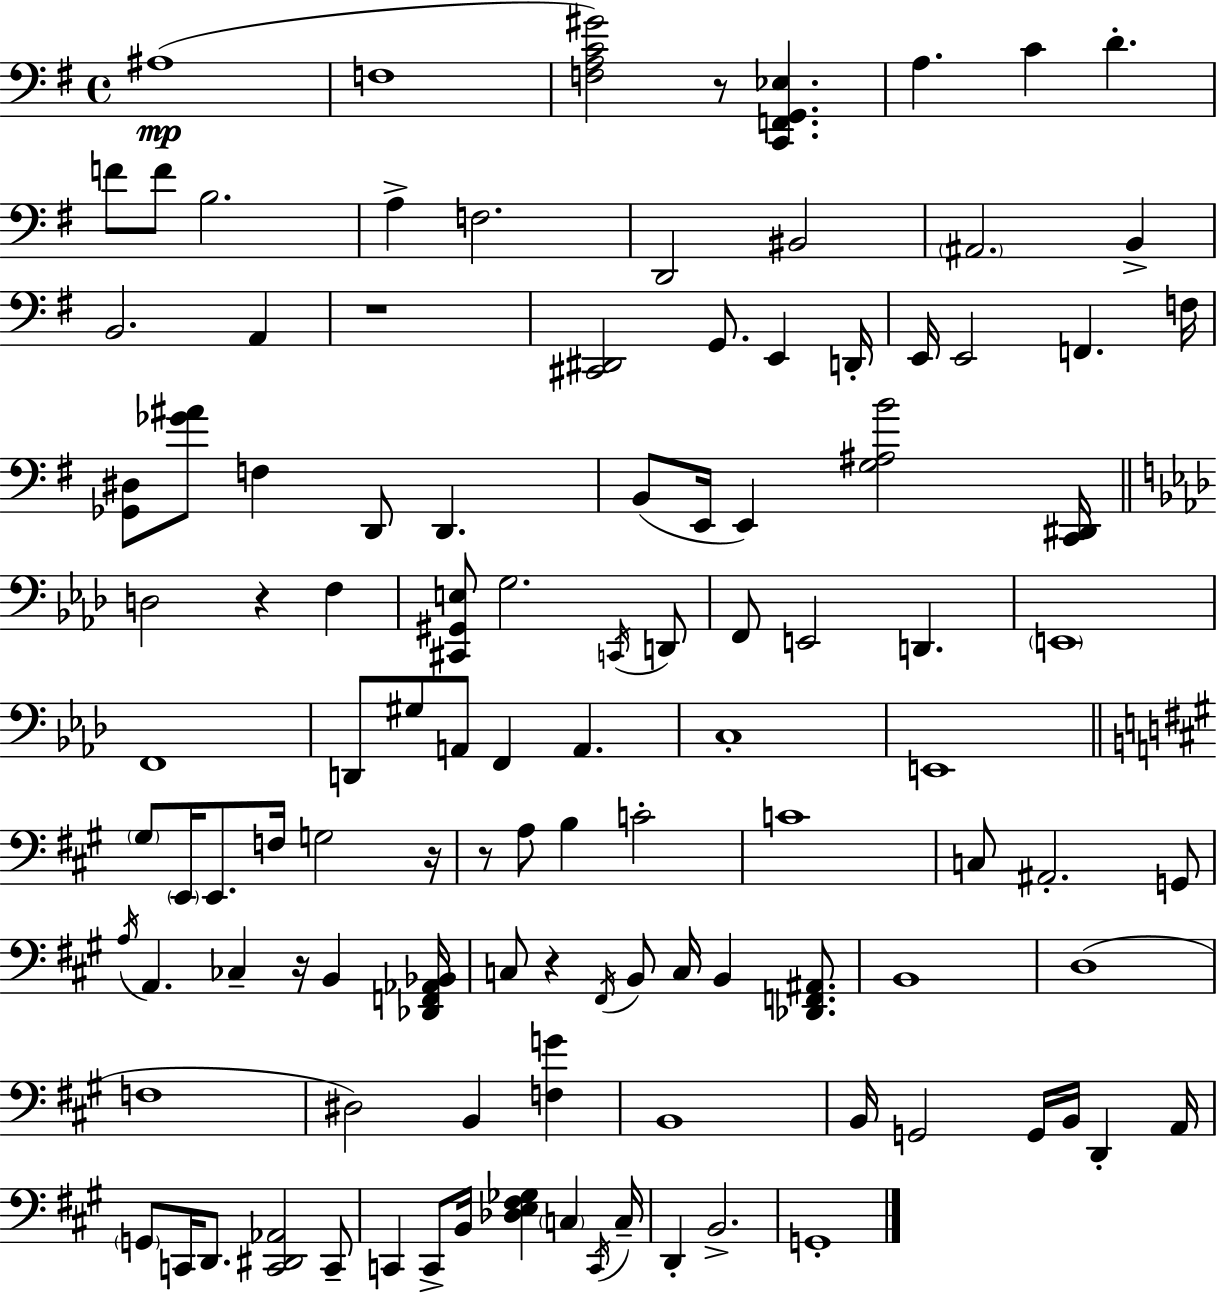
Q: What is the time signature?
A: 4/4